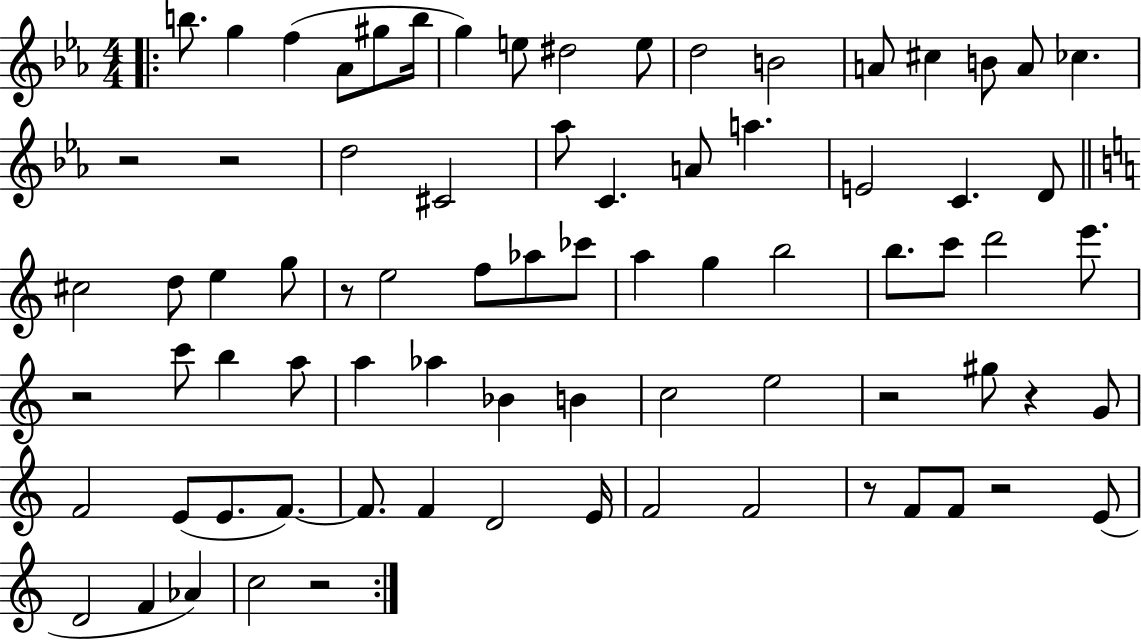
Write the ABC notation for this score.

X:1
T:
M:4/4
L:1/8
K:Eb
|: =b3/2 g2 (f2 A ^g =b/2 | g2) =e ^d4 =e | d4 =B4 | =A ^c2 =B =A _c3 |
z4 z4 | d4 ^C4 | a C3 =A =a3 | =E4 C3 D ||
K:C
^c4 d e2 g | z e4 f _a _c' | a2 g2 b4 | b3/2 c' d'4 e'3/2 |
z4 c' b2 a | a2 _a2 _B2 =B2 | c4 e4 | z4 ^g z2 =G |
F4 (E E3/2 F3/2-) | F3/2 F2 D4 E/2 | F4 F4 | z F F z4 (E |
D4 F2 _A2) | c4 z4 :|